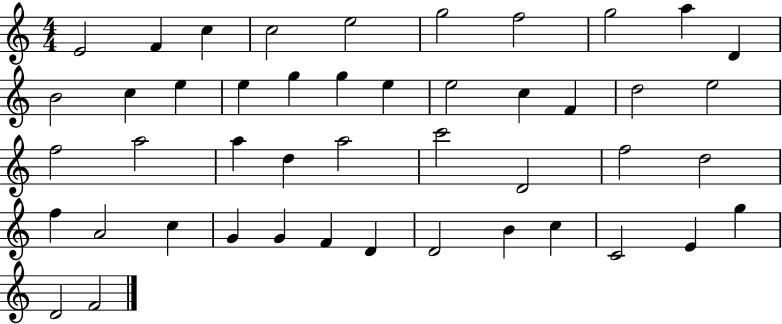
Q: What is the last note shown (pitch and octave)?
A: F4